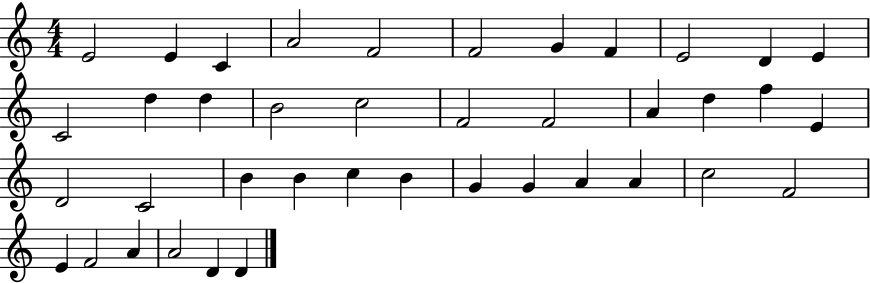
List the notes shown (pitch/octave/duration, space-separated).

E4/h E4/q C4/q A4/h F4/h F4/h G4/q F4/q E4/h D4/q E4/q C4/h D5/q D5/q B4/h C5/h F4/h F4/h A4/q D5/q F5/q E4/q D4/h C4/h B4/q B4/q C5/q B4/q G4/q G4/q A4/q A4/q C5/h F4/h E4/q F4/h A4/q A4/h D4/q D4/q